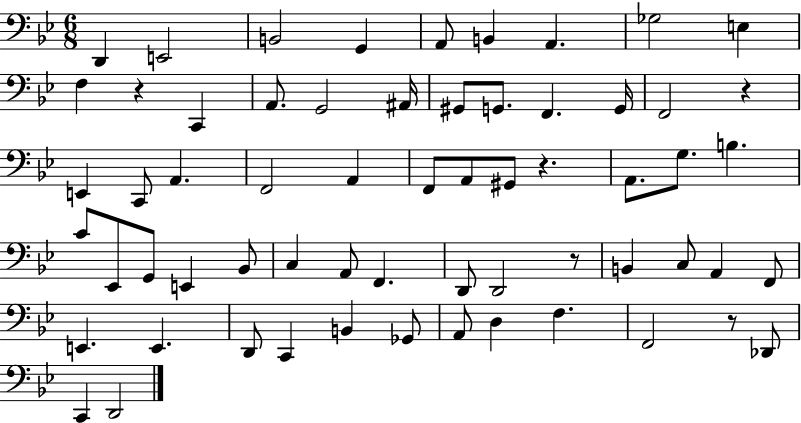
X:1
T:
M:6/8
L:1/8
K:Bb clef=bass
D,,2 =E,,4 | =B,,4 G,,2 | A,, =B,,2 A,,3 | _G,4 =E,2 |
F,2 z2 C,,2 | A,,3/2 G,,4 ^A,,/2 | ^G,, =G,,3/2 F,,3 =G,,/2 | F,,4 z2 |
=E,,2 C,, A,,3 | F,,4 A,,2 | F,, A,, ^G,, z3 | A,,3/2 G,3/2 =B,3 |
C E,, G,, =E,,2 B,, | C,2 A,, F,,3 | D,, D,,4 z | =B,,2 C, A,,2 F,, |
=E,,3 =E,,3 | D,, C,,2 =B,,2 _G,, | A,, D,2 F,3 | F,,4 z _D,, |
C,,2 D,,4 |]